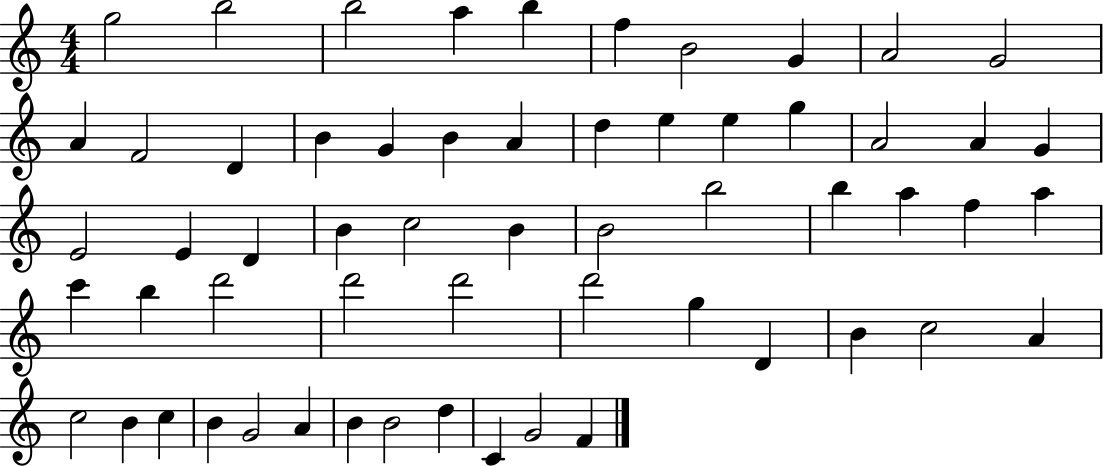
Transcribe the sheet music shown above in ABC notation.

X:1
T:
M:4/4
L:1/8
K:C
g4 b4 | b4 a2 b2 | f2 B4 G2 | A4 G4 |
A2 F4 D2 | B2 G2 B2 A2 | d2 e2 e2 g2 | A4 A2 G2 |
E4 E2 D2 | B2 c4 B2 | B4 b4 | b2 a2 f2 a2 |
c'2 b2 d'4 | d'4 d'4 | d'4 g2 D2 | B2 c4 A2 |
c4 B2 c2 | B2 G4 A2 | B2 B4 d2 | C2 G4 F2 |]